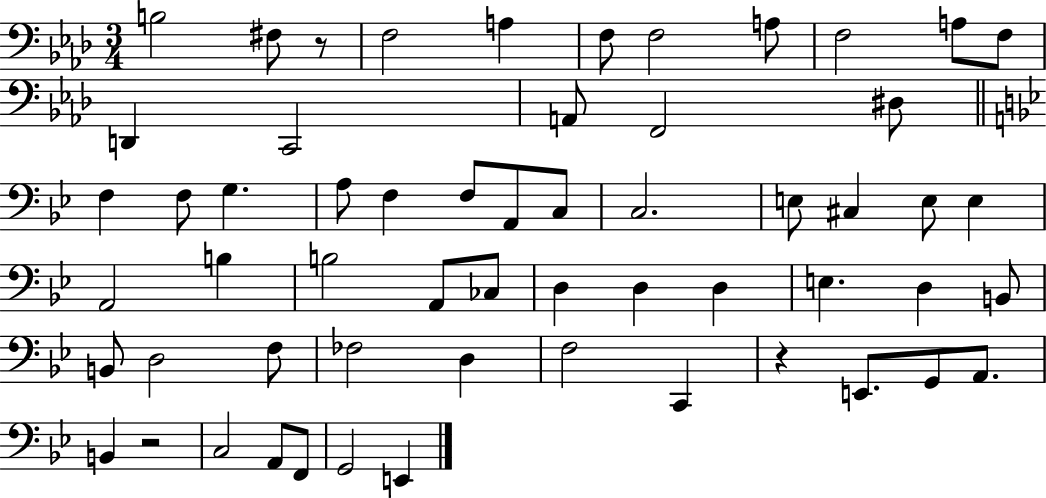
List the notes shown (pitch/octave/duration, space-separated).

B3/h F#3/e R/e F3/h A3/q F3/e F3/h A3/e F3/h A3/e F3/e D2/q C2/h A2/e F2/h D#3/e F3/q F3/e G3/q. A3/e F3/q F3/e A2/e C3/e C3/h. E3/e C#3/q E3/e E3/q A2/h B3/q B3/h A2/e Cb3/e D3/q D3/q D3/q E3/q. D3/q B2/e B2/e D3/h F3/e Fb3/h D3/q F3/h C2/q R/q E2/e. G2/e A2/e. B2/q R/h C3/h A2/e F2/e G2/h E2/q